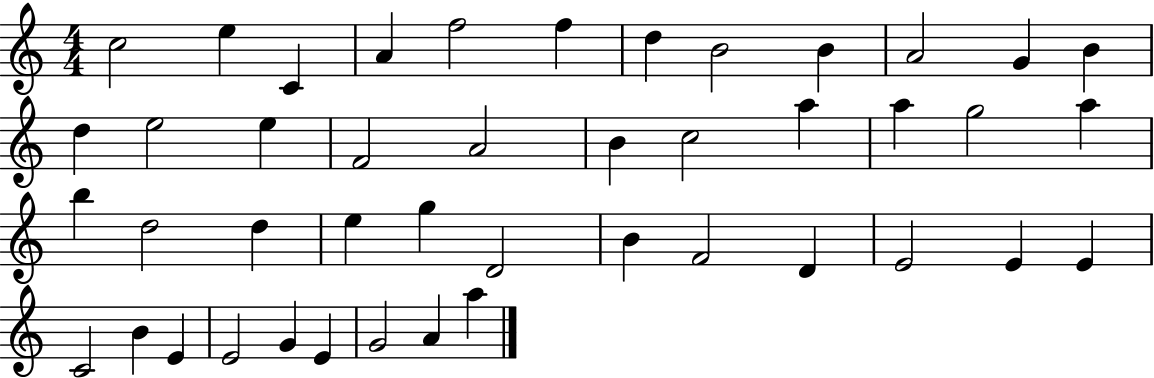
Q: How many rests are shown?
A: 0